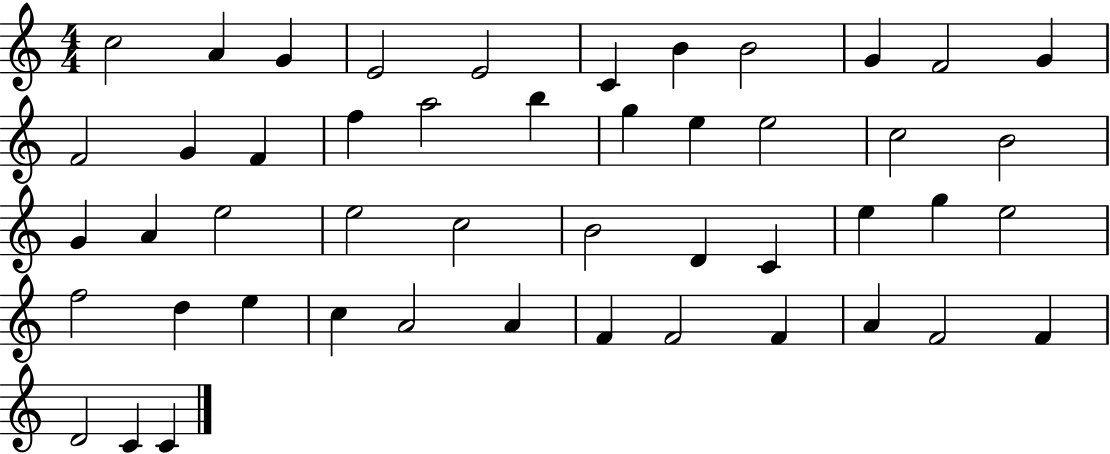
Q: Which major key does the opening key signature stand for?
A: C major